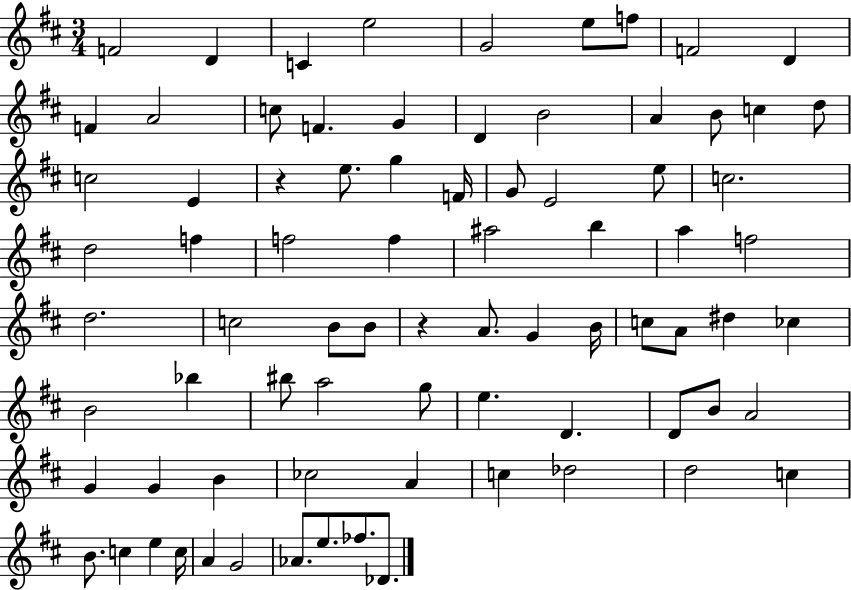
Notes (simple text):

F4/h D4/q C4/q E5/h G4/h E5/e F5/e F4/h D4/q F4/q A4/h C5/e F4/q. G4/q D4/q B4/h A4/q B4/e C5/q D5/e C5/h E4/q R/q E5/e. G5/q F4/s G4/e E4/h E5/e C5/h. D5/h F5/q F5/h F5/q A#5/h B5/q A5/q F5/h D5/h. C5/h B4/e B4/e R/q A4/e. G4/q B4/s C5/e A4/e D#5/q Cb5/q B4/h Bb5/q B#5/e A5/h G5/e E5/q. D4/q. D4/e B4/e A4/h G4/q G4/q B4/q Cb5/h A4/q C5/q Db5/h D5/h C5/q B4/e. C5/q E5/q C5/s A4/q G4/h Ab4/e. E5/e. Fb5/e. Db4/e.